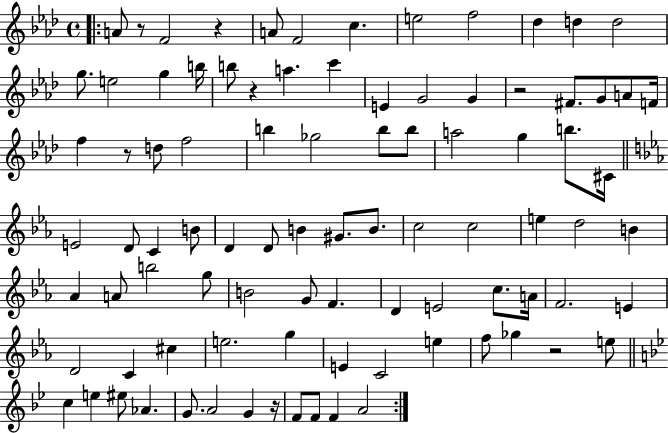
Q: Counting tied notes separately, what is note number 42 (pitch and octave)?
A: B4